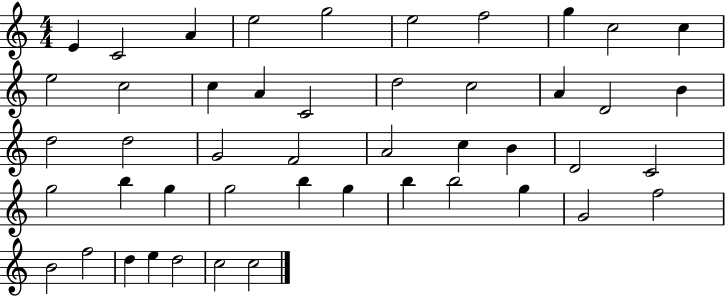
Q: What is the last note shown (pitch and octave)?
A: C5